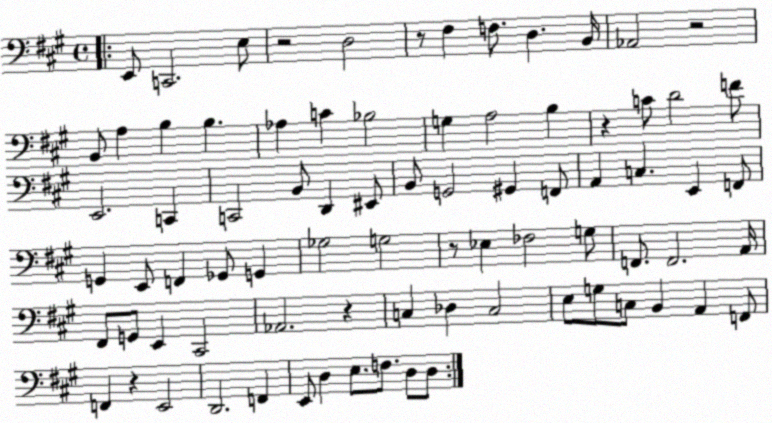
X:1
T:
M:C
L:1/8
K:A clef=bass
|: E,, =C,,6 E, | z4 D,4 | z F,2 =F,3/2 D,3 B,,/2 | _A,,4 z4 |
B,, A,2 B,2 B,3 | _A,2 =C2 _B,4 | =G,2 A,4 B,2 | z2 =C D4 =F |
E,,6 =C,,2 | =C,,4 B,, D,,2 ^E,, | B,, =G,,4 ^G,,2 =F,, | A,,2 =C,3 E,,2 =F,, |
=G,,2 E,, =F,,2 _G,, =G,,2 | _G,4 =G,4 | z _E,2 _F,4 =G, | =F,,3/2 =F,,6 A,,/2 |
F,, =G,, E,,2 C,,4 | _A,,6 z2 | =C,2 _D,2 =C,4 | E, =G, =C, B,,2 A,,2 =F,, |
=F,,2 z2 E,,4 | D,,6 =F,,2 | E,, D,2 E,3/2 =F,3/2 D, D, :|